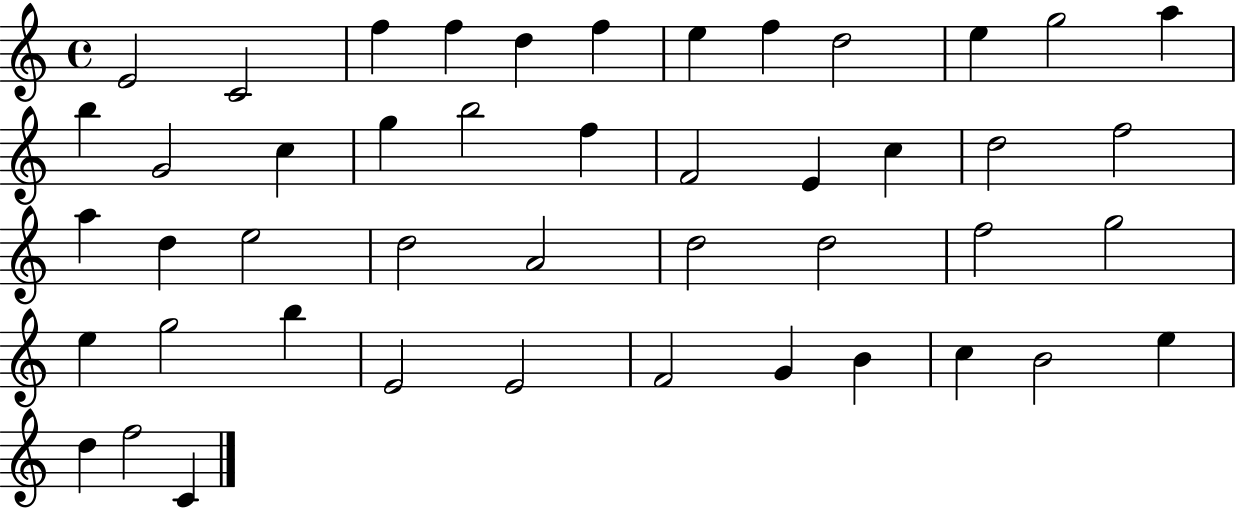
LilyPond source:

{
  \clef treble
  \time 4/4
  \defaultTimeSignature
  \key c \major
  e'2 c'2 | f''4 f''4 d''4 f''4 | e''4 f''4 d''2 | e''4 g''2 a''4 | \break b''4 g'2 c''4 | g''4 b''2 f''4 | f'2 e'4 c''4 | d''2 f''2 | \break a''4 d''4 e''2 | d''2 a'2 | d''2 d''2 | f''2 g''2 | \break e''4 g''2 b''4 | e'2 e'2 | f'2 g'4 b'4 | c''4 b'2 e''4 | \break d''4 f''2 c'4 | \bar "|."
}